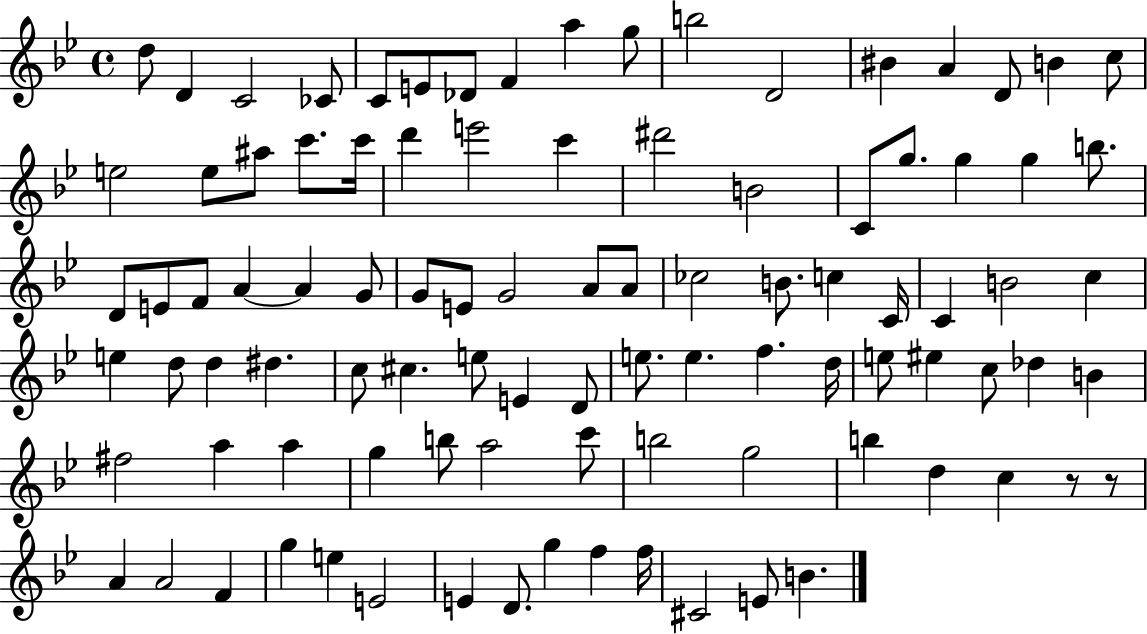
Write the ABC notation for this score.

X:1
T:
M:C
L:1/8
K:Bb
d D2 C4 _C | C =E _D F2 a2 g | =b4 D4 | ^B2 A2 D =B2 c |
=e4 =e ^a c'3/2 c'/2 | d'2 =e'4 c'2 | ^d'4 =B4 | C g3/2 g2 g2 =b3/2 |
D =E F A2- A2 G | G =E G4 A A | _c4 =B3/2 =c2 =C/2 | C2 =B4 c2 |
=e2 d d2 ^d3 | c ^c3 =e =E2 D | =e3/2 =e3 f3 d/2 | =e ^e2 c _d2 =B2 |
^f4 a2 a2 | g2 =b a4 c' | =b4 g4 | =b2 d2 c2 z z |
A2 A4 F2 | g2 =e2 =E4 | =E2 D3/2 g2 f2 f/2 | ^C4 =E =B3 |]